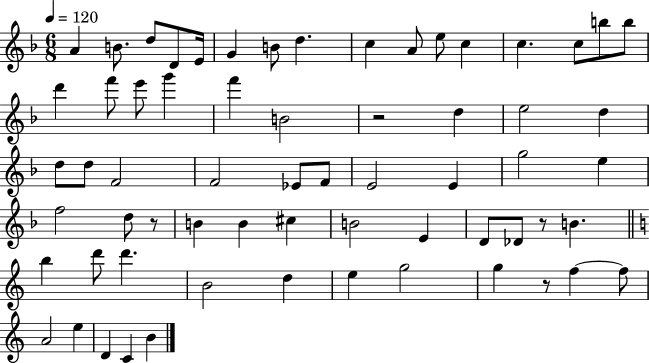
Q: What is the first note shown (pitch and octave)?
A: A4